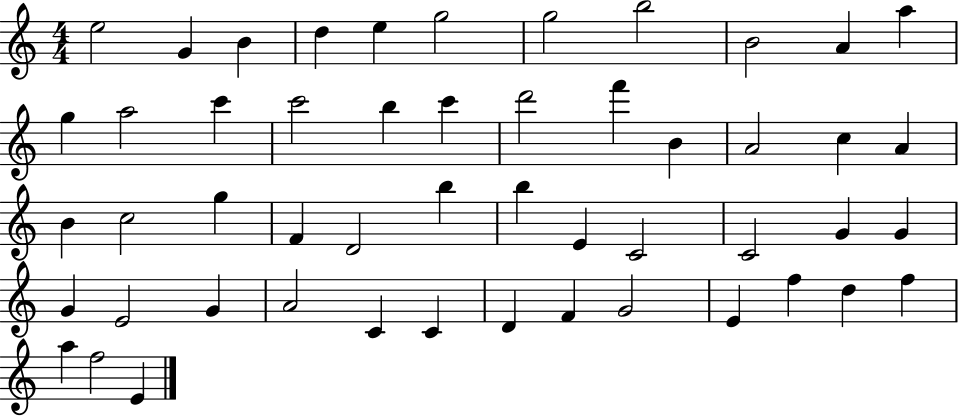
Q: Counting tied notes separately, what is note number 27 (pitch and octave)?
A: F4